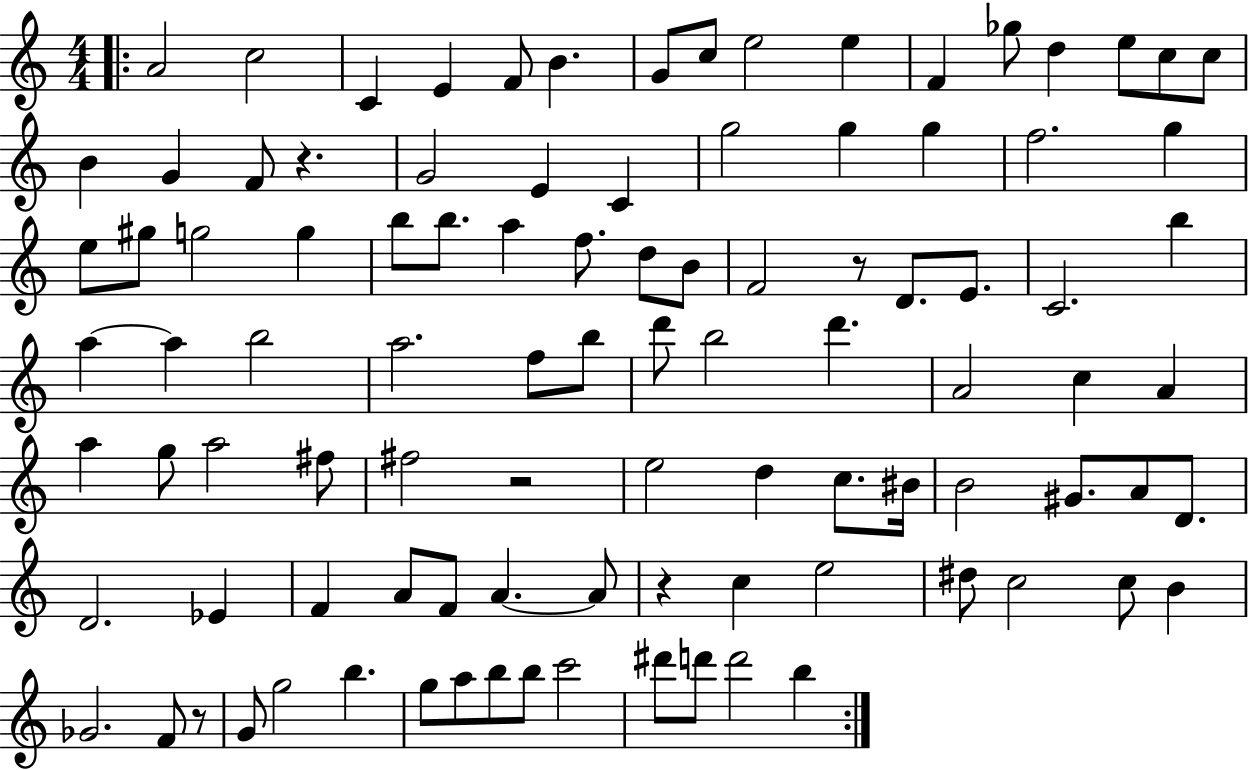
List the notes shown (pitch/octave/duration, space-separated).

A4/h C5/h C4/q E4/q F4/e B4/q. G4/e C5/e E5/h E5/q F4/q Gb5/e D5/q E5/e C5/e C5/e B4/q G4/q F4/e R/q. G4/h E4/q C4/q G5/h G5/q G5/q F5/h. G5/q E5/e G#5/e G5/h G5/q B5/e B5/e. A5/q F5/e. D5/e B4/e F4/h R/e D4/e. E4/e. C4/h. B5/q A5/q A5/q B5/h A5/h. F5/e B5/e D6/e B5/h D6/q. A4/h C5/q A4/q A5/q G5/e A5/h F#5/e F#5/h R/h E5/h D5/q C5/e. B#4/s B4/h G#4/e. A4/e D4/e. D4/h. Eb4/q F4/q A4/e F4/e A4/q. A4/e R/q C5/q E5/h D#5/e C5/h C5/e B4/q Gb4/h. F4/e R/e G4/e G5/h B5/q. G5/e A5/e B5/e B5/e C6/h D#6/e D6/e D6/h B5/q